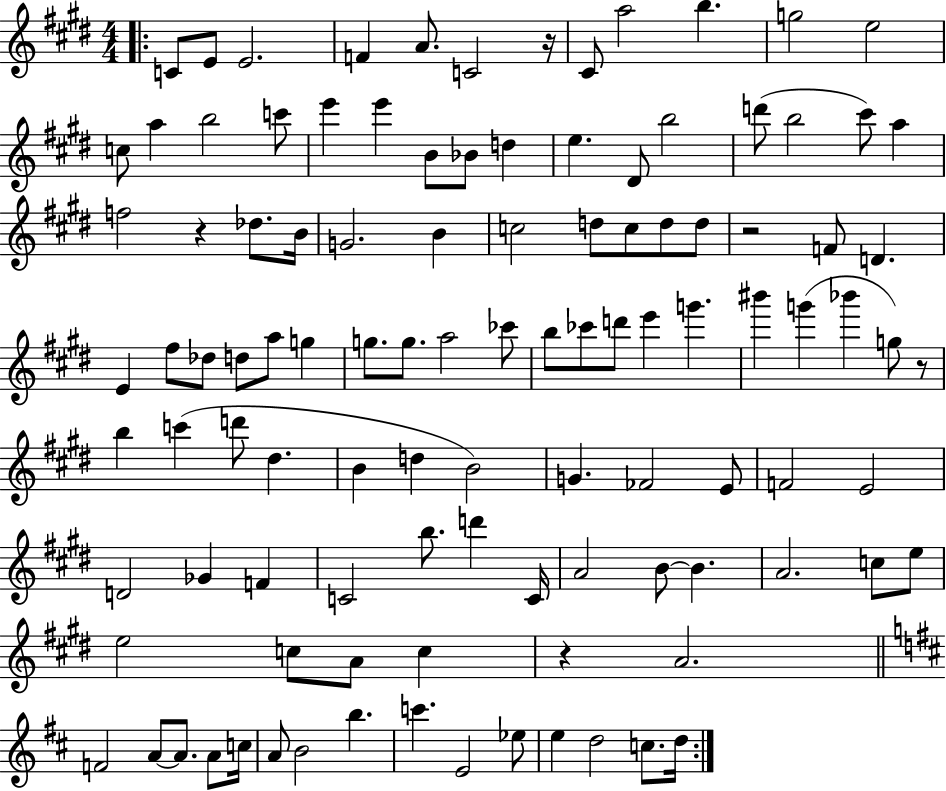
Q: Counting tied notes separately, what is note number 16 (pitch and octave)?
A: E6